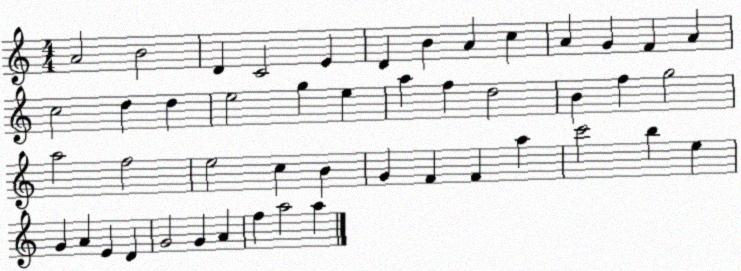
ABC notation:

X:1
T:
M:4/4
L:1/8
K:C
A4 B4 | D2 C4 E2 | D2 B2 A2 c2 | A2 G2 F2 A2 |
c4 d2 d2 | e4 g2 e2 | a2 f2 d4 | B2 f2 g4 |
a4 f4 | e4 c2 B2 | G2 F2 F2 a2 | c'4 b2 e2 |
G2 A2 E2 D2 | G4 G2 A2 | f2 a4 a2 |]